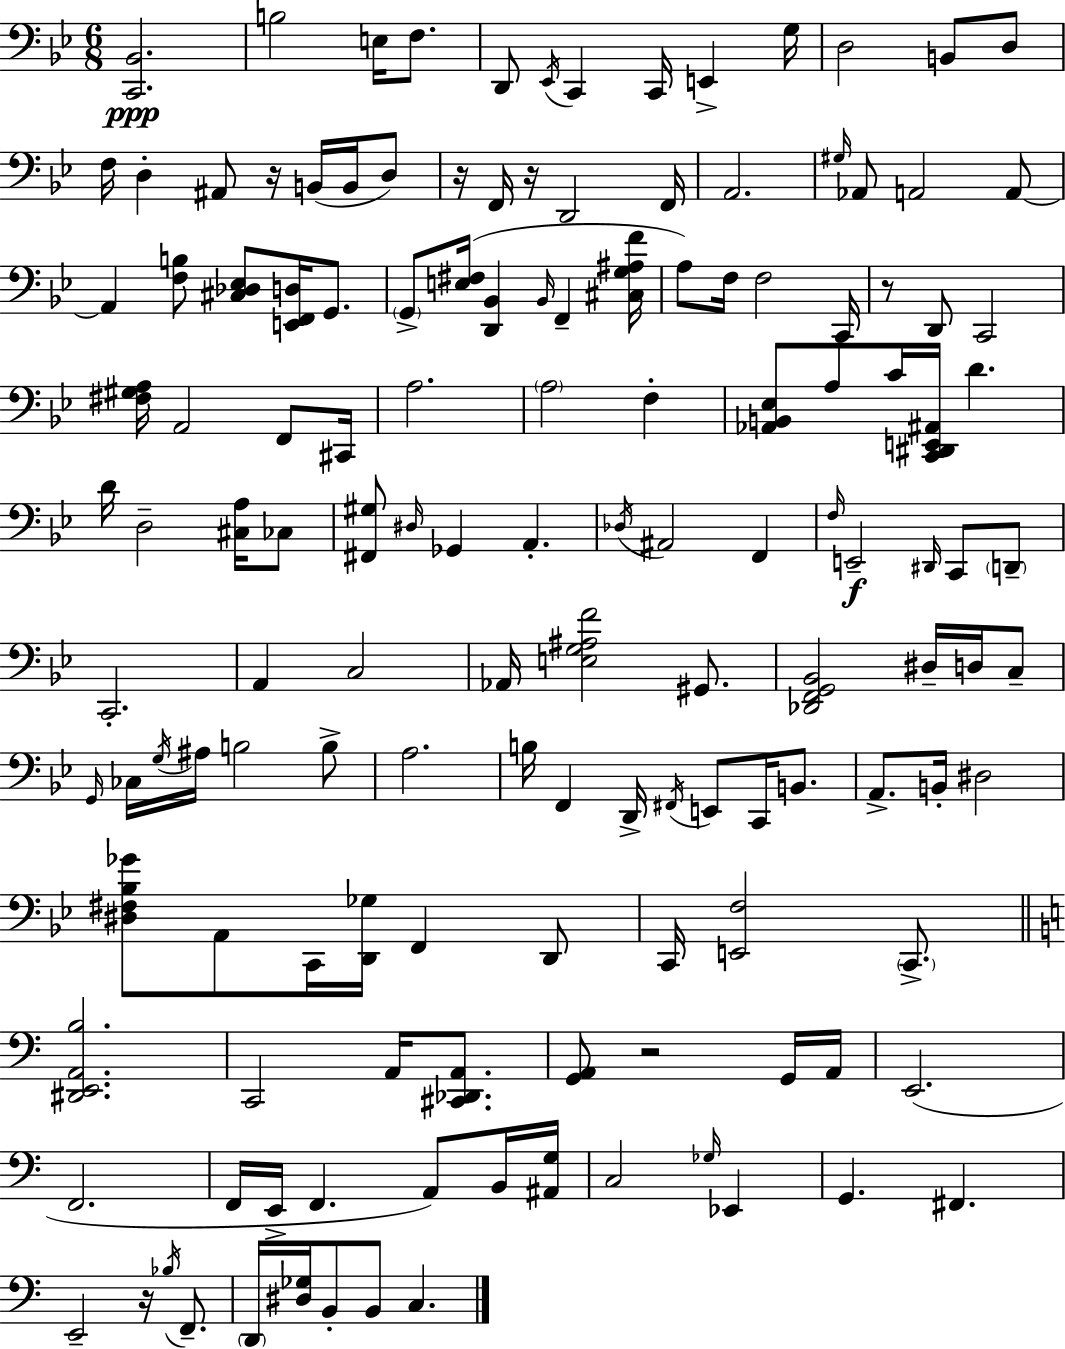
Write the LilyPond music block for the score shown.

{
  \clef bass
  \numericTimeSignature
  \time 6/8
  \key g \minor
  <c, bes,>2.\ppp | b2 e16 f8. | d,8 \acciaccatura { ees,16 } c,4 c,16 e,4-> g16 | d2 b,8 d8 | \break f16 d4-. ais,8 r16 b,16( b,16 d8) | r16 f,16 r16 d,2 f,16 | a,2. | \grace { gis16 } aes,8 a,2 a,8~ | \break a,4 <f b>8 <cis des ees>8 <e, f, d>16 g,8. | \parenthesize g,8-> <e fis>16( <d, bes,>4 \grace { bes,16 } f,4-- <cis g ais f'>16 | a8) f16 f2 c,16 | r8 d,8 c,2 | \break <fis gis a>16 a,2 f,8 cis,16 | a2. | \parenthesize a2 f4-. | <aes, b, ees>8 a8 c'16 <c, dis, e, ais,>16 d'4. | \break d'16 d2-- <cis a>16 ces8 | <fis, gis>8 \grace { dis16 } ges,4 a,4.-. | \acciaccatura { des16 } ais,2 f,4 | \grace { f16 }\f e,2-- \grace { dis,16 } c,8 \parenthesize d,8-- | \break c,2.-. | a,4 c2 | aes,16 <e g ais f'>2 gis,8. | <des, f, g, bes,>2 dis16-- d16 c8-- | \break \grace { g,16 } ces16 \acciaccatura { g16 } ais16 b2 b8-> | a2. | b16 f,4 d,16-> \acciaccatura { fis,16 } e,8 c,16 b,8. | a,8.-> b,16-. dis2 | \break <dis fis bes ges'>8 a,8 c,16 <d, ges>16 f,4 d,8 | c,16 <e, f>2 \parenthesize c,8.-> | \bar "||" \break \key c \major <dis, e, a, b>2. | c,2 a,16 <cis, des, a,>8. | <g, a,>8 r2 g,16 a,16 | e,2.( | \break f,2. | f,16 e,16-> f,4. a,8) b,16 <ais, g>16 | c2 \grace { ges16 } ees,4 | g,4. fis,4. | \break e,2-- r16 \acciaccatura { bes16 } f,8.-- | \parenthesize d,16 <dis ges>16 b,8-. b,8 c4. | \bar "|."
}